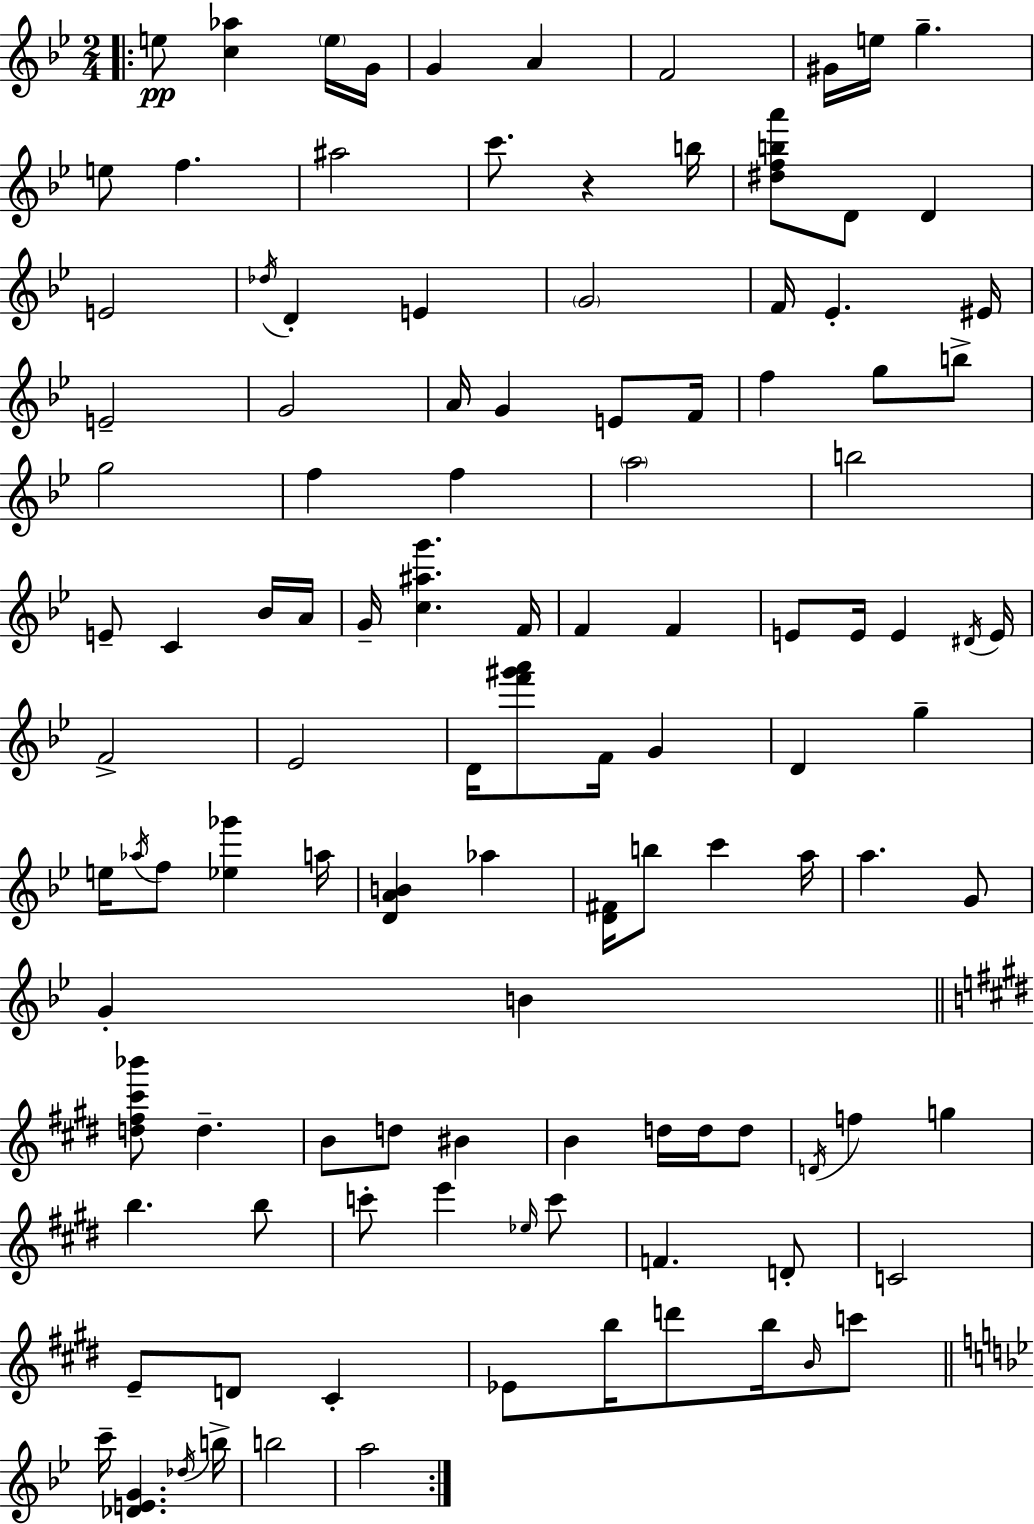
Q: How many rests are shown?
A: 1